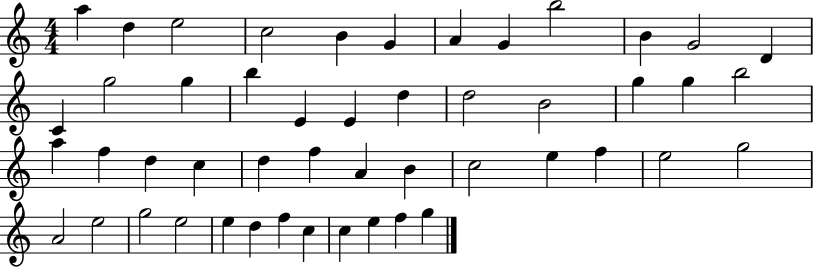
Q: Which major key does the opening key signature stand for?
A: C major